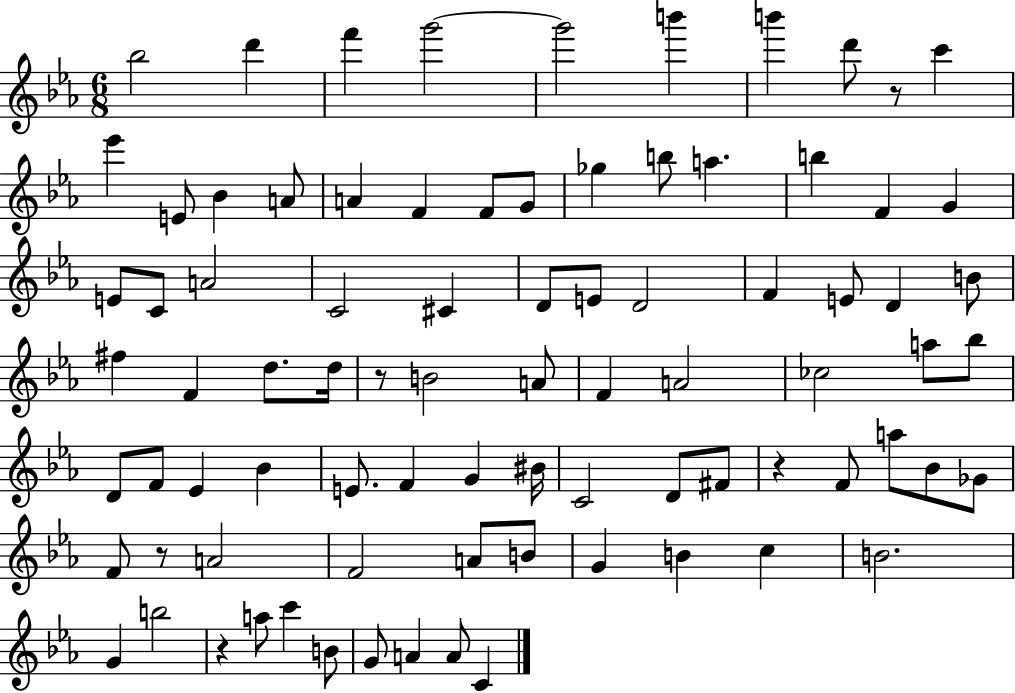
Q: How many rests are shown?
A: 5